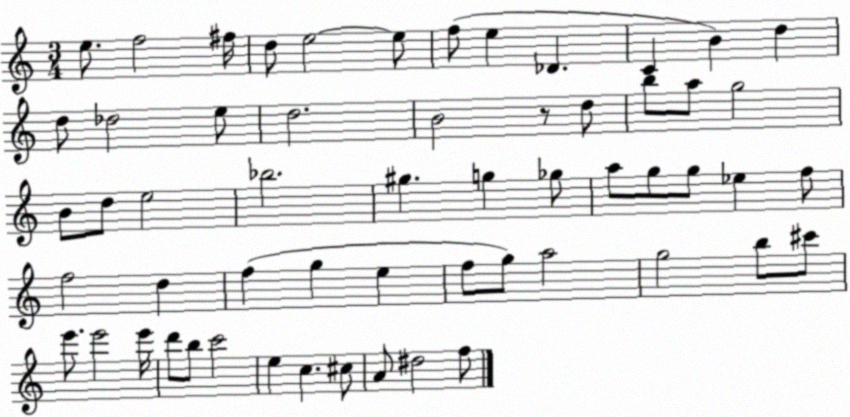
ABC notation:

X:1
T:
M:3/4
L:1/8
K:C
e3/2 f4 ^f/2 | d e4- e | (f e2 _D3 | C2 B2) d2 |
d _d4 e | d6 | B4 z d | b a g4 |
B d e4 | _b6 | ^g3 =g2 _g | a g g _e2 f |
f4 d2 | (f2 g2 e2 | f g) a4 | g4 b ^c' |
e'3/2 e'4 e'/2 | d' b c'4 | e2 c3 ^c | A ^d4 f |]